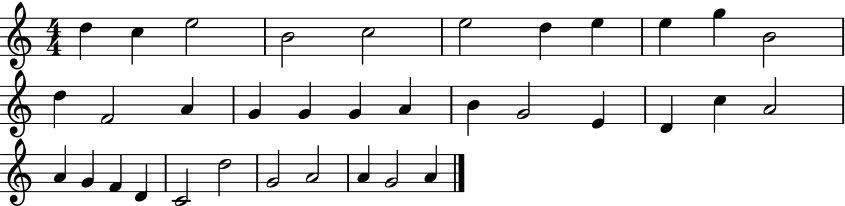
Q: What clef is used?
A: treble